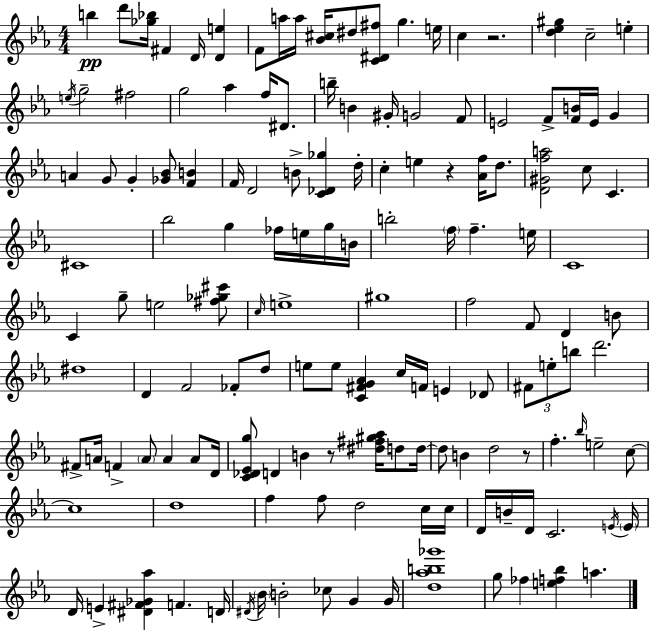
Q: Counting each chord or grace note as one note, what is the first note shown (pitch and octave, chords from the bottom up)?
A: B5